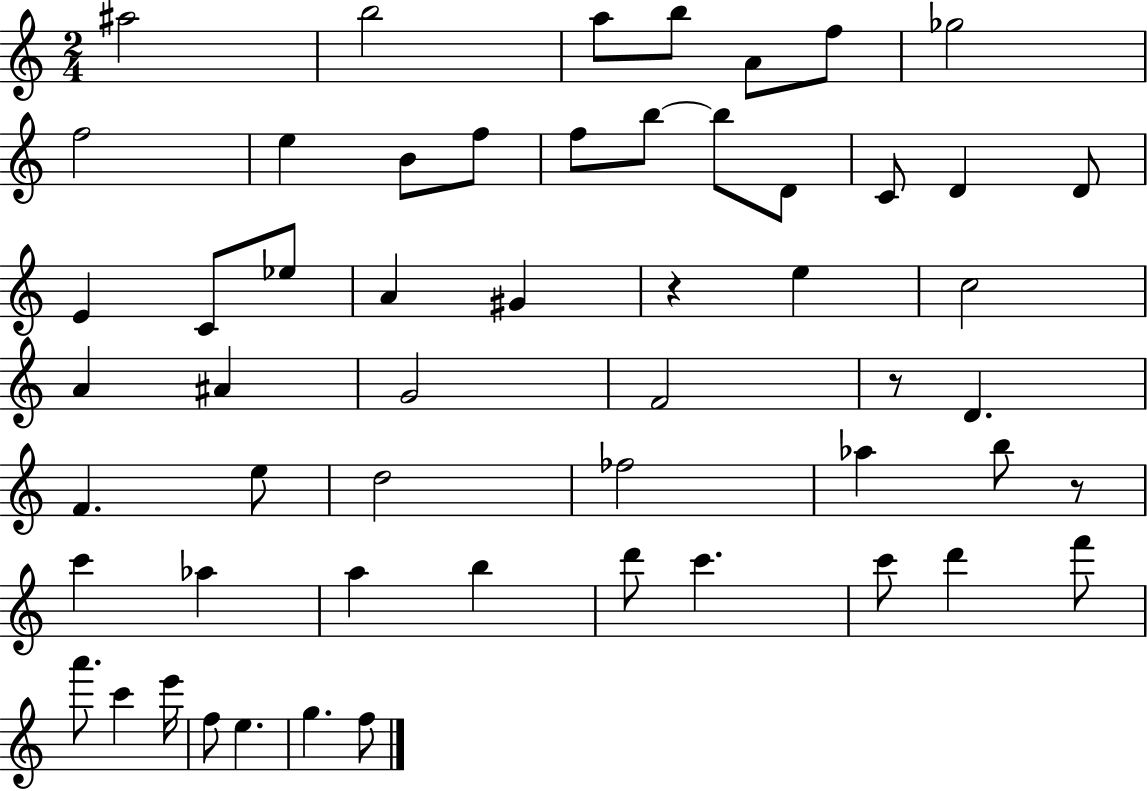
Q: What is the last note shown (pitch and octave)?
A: F5